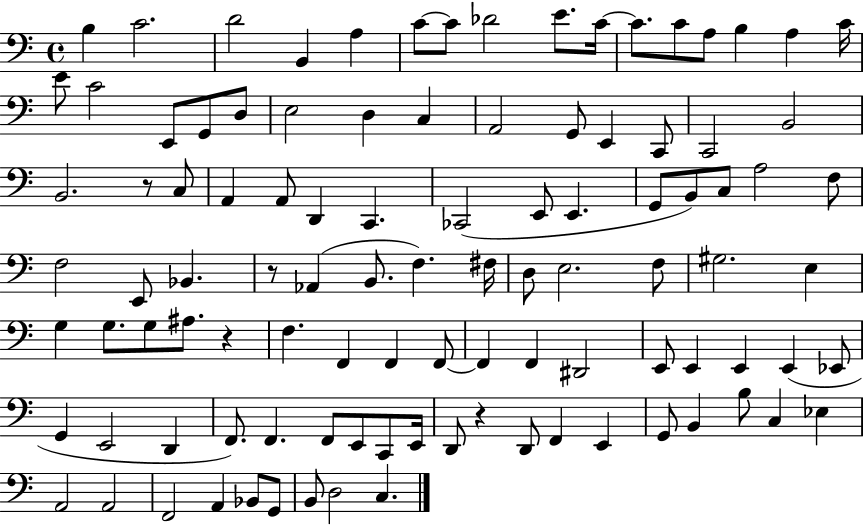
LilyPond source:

{
  \clef bass
  \time 4/4
  \defaultTimeSignature
  \key c \major
  b4 c'2. | d'2 b,4 a4 | c'8~ c'8 des'2 e'8. c'16~ | c'8. c'8 a8 b4 a4 c'16 | \break e'8 c'2 e,8 g,8 d8 | e2 d4 c4 | a,2 g,8 e,4 c,8 | c,2 b,2 | \break b,2. r8 c8 | a,4 a,8 d,4 c,4. | ces,2( e,8 e,4. | g,8 b,8) c8 a2 f8 | \break f2 e,8 bes,4. | r8 aes,4( b,8. f4.) fis16 | d8 e2. f8 | gis2. e4 | \break g4 g8. g8 ais8. r4 | f4. f,4 f,4 f,8~ | f,4 f,4 dis,2 | e,8 e,4 e,4 e,4( ees,8 | \break g,4 e,2 d,4 | f,8.) f,4. f,8 e,8 c,8 e,16 | d,8 r4 d,8 f,4 e,4 | g,8 b,4 b8 c4 ees4 | \break a,2 a,2 | f,2 a,4 bes,8 g,8 | b,8 d2 c4. | \bar "|."
}